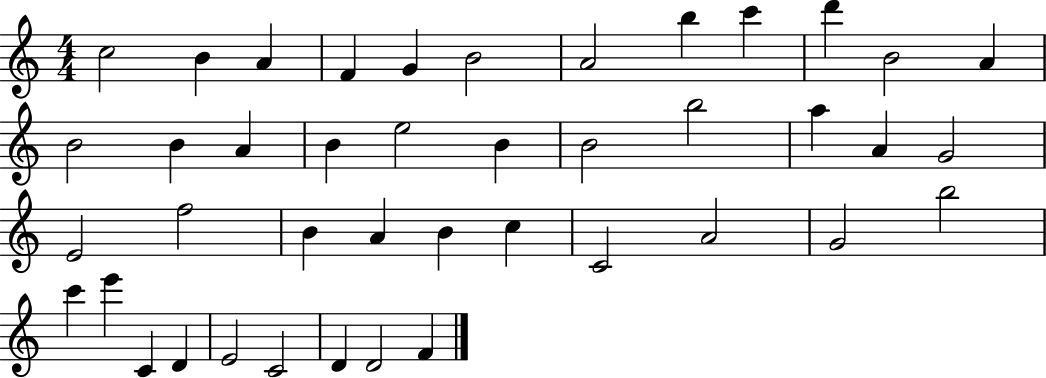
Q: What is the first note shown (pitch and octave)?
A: C5